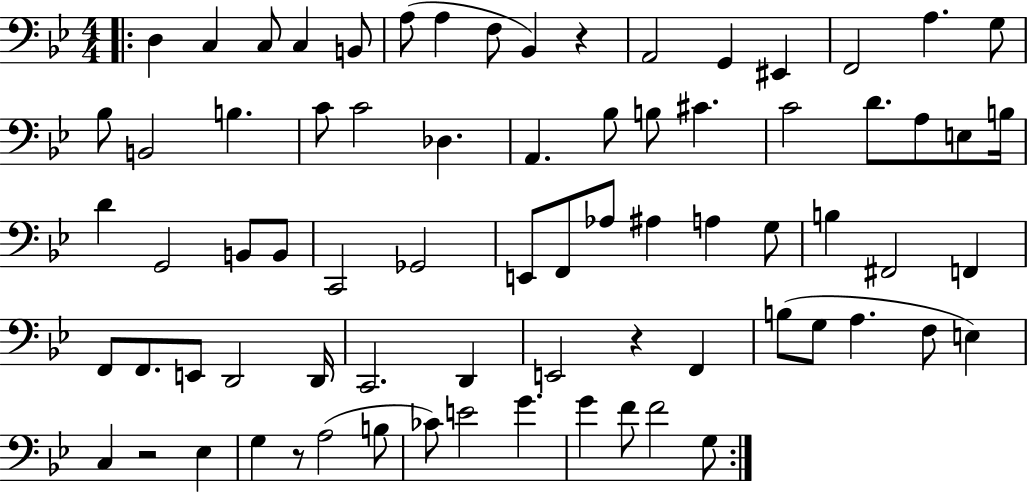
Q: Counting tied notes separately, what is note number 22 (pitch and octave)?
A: A2